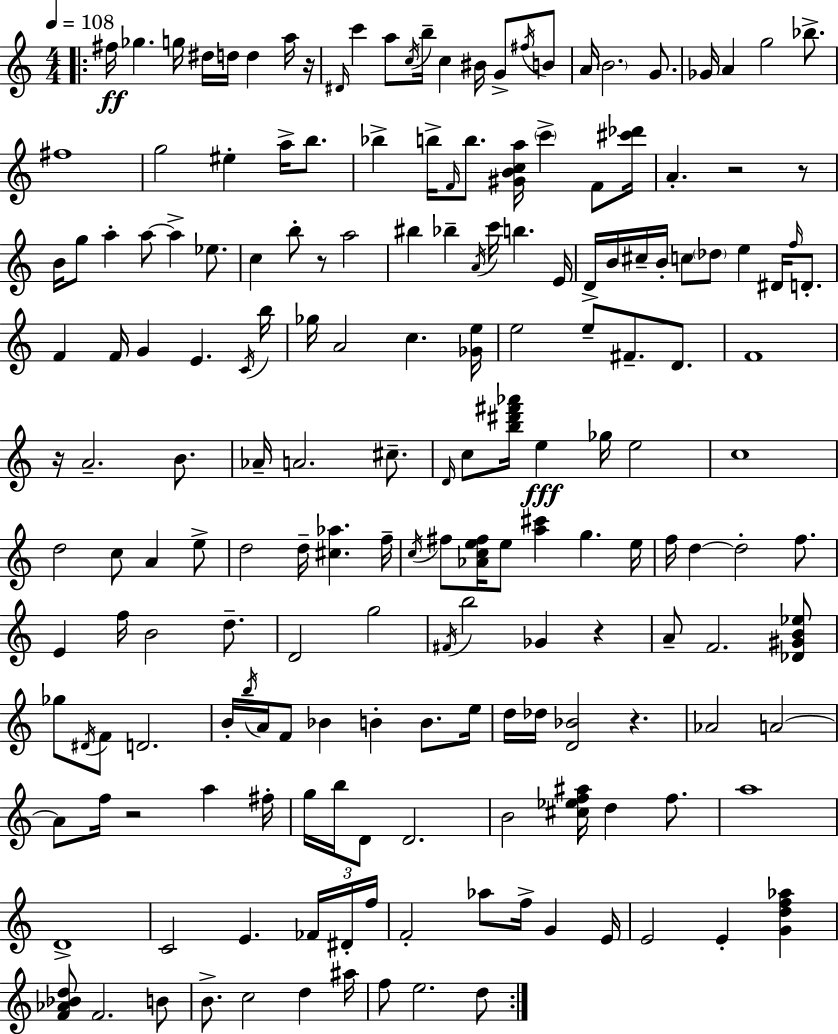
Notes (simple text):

F#5/s Gb5/q. G5/s D#5/s D5/s D5/q A5/s R/s {D#4/s} C6/q A5/e {C5/s} B5/s C5/q B#4/s G4/e {F#5/s} B4/e A4/s B4/h. G4/e. Gb4/s A4/q G5/h Bb5/e. F#5/w G5/h E#5/q A5/s B5/e. Bb5/q B5/s {F4/s} B5/e. [G#4,B4,C5,A5]/s C6/q F4/e [C#6,Db6]/s A4/q. R/h R/e B4/s G5/e A5/q A5/e A5/q Eb5/e. C5/q B5/e R/e A5/h B#5/q Bb5/q {A4/s} C6/s B5/q. E4/s D4/s B4/s C#5/s B4/s C5/e Db5/e E5/q D#4/s {F5/s} D4/e. F4/q F4/s G4/q E4/q. {C4/s} B5/s Gb5/s A4/h C5/q. [Gb4,E5]/s E5/h E5/e F#4/e. D4/e. F4/w R/s A4/h. B4/e. Ab4/s A4/h. C#5/e. {D4/s} C5/e [B5,D#6,F#6,Ab6]/s E5/q Gb5/s E5/h C5/w D5/h C5/e A4/q E5/e D5/h D5/s [C#5,Ab5]/q. F5/s {C5/s} F#5/e [Ab4,C5,E5,F#5]/s E5/e [A5,C#6]/q G5/q. E5/s F5/s D5/q D5/h F5/e. E4/q F5/s B4/h D5/e. D4/h G5/h {F#4/s} B5/h Gb4/q R/q A4/e F4/h. [Db4,G#4,B4,Eb5]/e Gb5/e {D#4/s} F4/e D4/h. B4/s {B5/s} A4/s F4/e Bb4/q B4/q B4/e. E5/s D5/s Db5/s [D4,Bb4]/h R/q. Ab4/h A4/h A4/e F5/s R/h A5/q F#5/s G5/s B5/s D4/e D4/h. B4/h [C#5,Eb5,F5,A#5]/s D5/q F5/e. A5/w D4/w C4/h E4/q. 3(Fb4/s D#4/s F5/s) F4/h Ab5/e F5/s G4/q E4/s E4/h E4/q [G4,D5,F5,Ab5]/q [F4,Ab4,Bb4,D5]/e F4/h. B4/e B4/e. C5/h D5/q A#5/s F5/e E5/h. D5/e